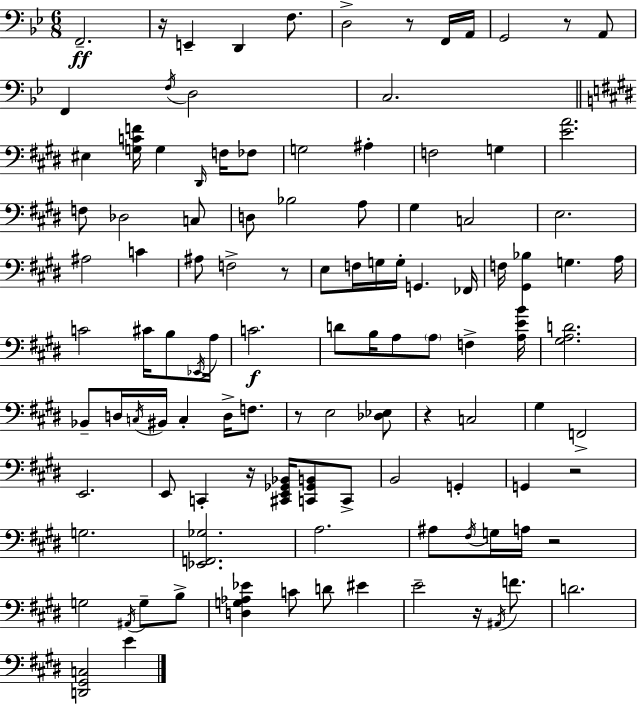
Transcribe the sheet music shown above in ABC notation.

X:1
T:
M:6/8
L:1/8
K:Bb clef=bass
!ff!!tenuto!F,,6 | z/2 !tenuto!=E,,2 D,,2 F,3/2 | !accent!D,4 z F,,/2 A,,/2 | G,,4 z A,, |
F,,2 {/F,/2} D,4 | C,6 ||
K:E clef=bass
^E,2 [=G,=C=F]/2 =G,2 {D,,/2} =F,/2 _F, | =G,4 .^A,2 | =F,4 =G,2 | [EA]6 |
=F, _D,4 =C, | =D, _B,4 A, | G,2 =C,4 | E,6 |
^A,4 =C2 | ^A, !accent!=F,4 z | E, =F,/2 =G,/2 .=G,/2 =G,,3 _F,,/2 | =F,/2 [G,,_B,]2 =G,3 A,/2 |
=C4 ^C/2 B, {/_E,,/2} A,/2 | !f!=C6 | =D B,/2 A, A, !accent!=F,2 [A,EB]/2 | [G,A,=D]6 |
!tenuto!_B,, =D,/2 {/=C,/2} ^B,,/2 .=C,2 !accent!=D,/2 =F,3/2 | z E,4 [_D,_E,] | z2 =C,4 | G,2 !accent!=F,,4 |
E,,6 | E,, .=C,,2 z/2 [^C,,E,,_G,,_B,,]/2 [=C,,_G,,=B,,] !accent!=C,, | B,,4 .=G,,2 | =G,,2 z4 |
=G,6 | [_E,,=F,,_G,]6 | A,6 | ^A, {/F,/2} =G,/2 =A,/2 z4 |
=G,4 {/^A,,/2} !tenuto!=G, !accent!B, | [=D,=G,_A,_E]2 =C =D ^E2 | !tenuto!E4 z/2 {/^A,,/2} =F3/2 | =D6 |
[=D,,G,,=C,]4 E2 |]